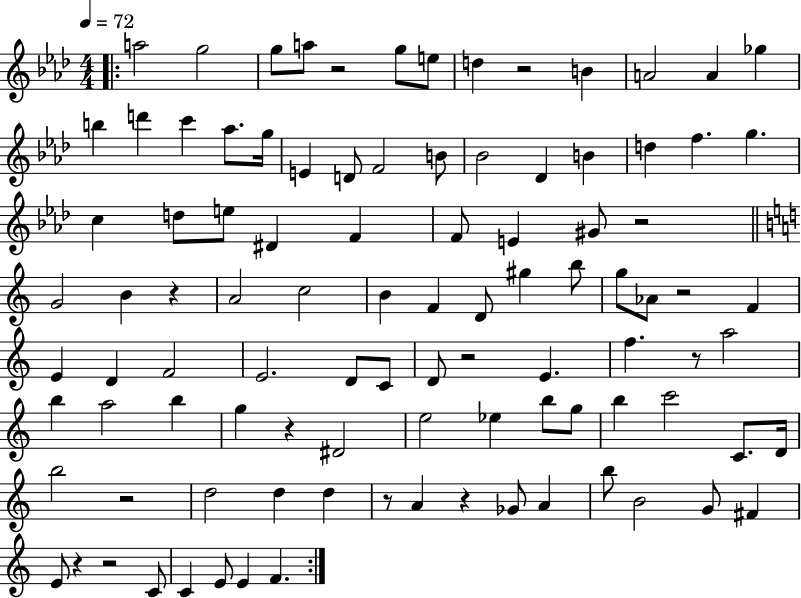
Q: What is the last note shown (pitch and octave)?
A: F4